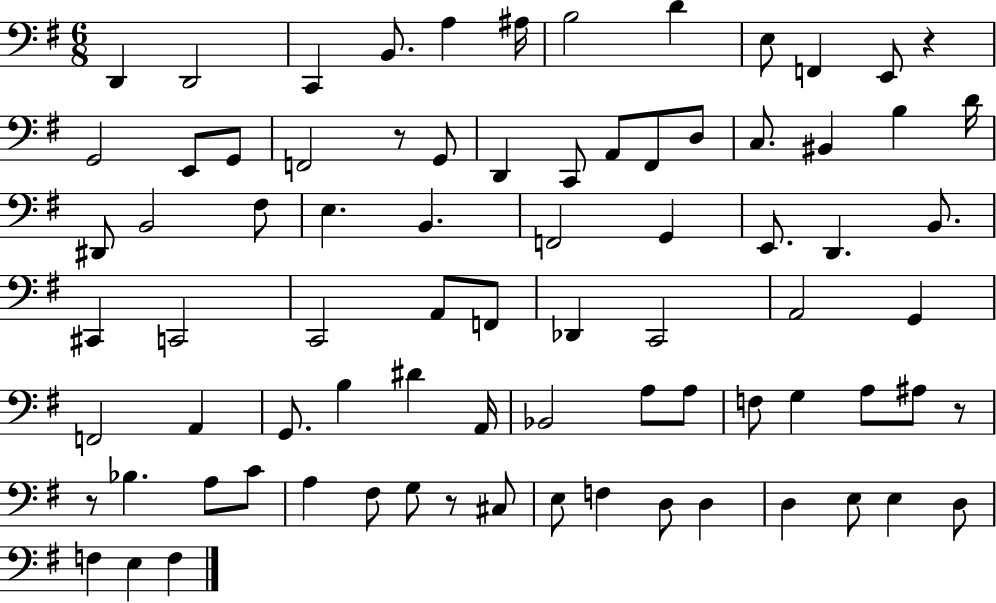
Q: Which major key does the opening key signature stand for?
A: G major